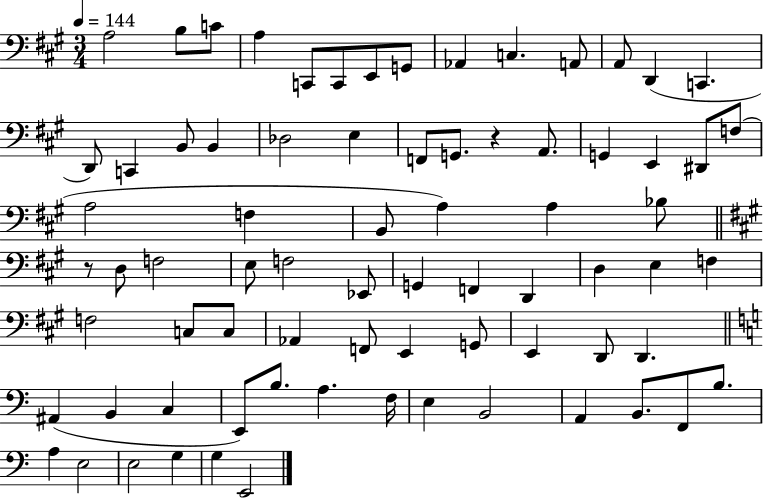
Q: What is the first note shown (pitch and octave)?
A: A3